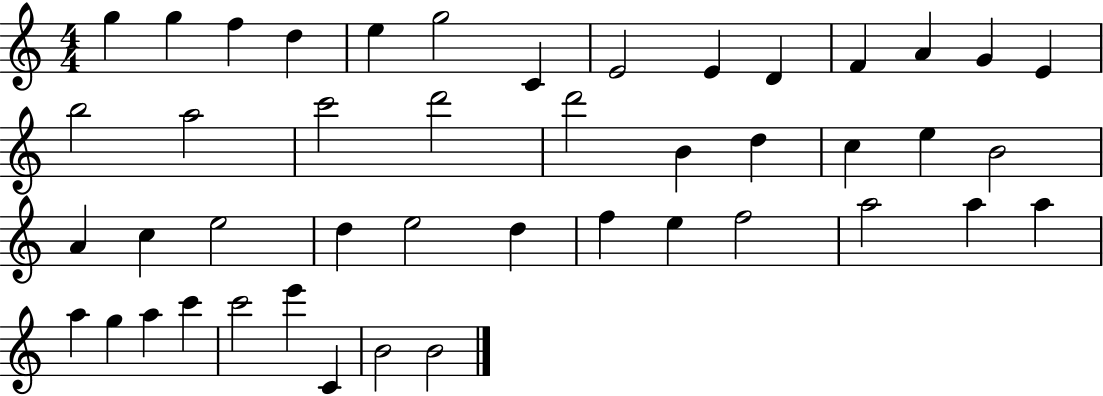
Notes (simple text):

G5/q G5/q F5/q D5/q E5/q G5/h C4/q E4/h E4/q D4/q F4/q A4/q G4/q E4/q B5/h A5/h C6/h D6/h D6/h B4/q D5/q C5/q E5/q B4/h A4/q C5/q E5/h D5/q E5/h D5/q F5/q E5/q F5/h A5/h A5/q A5/q A5/q G5/q A5/q C6/q C6/h E6/q C4/q B4/h B4/h